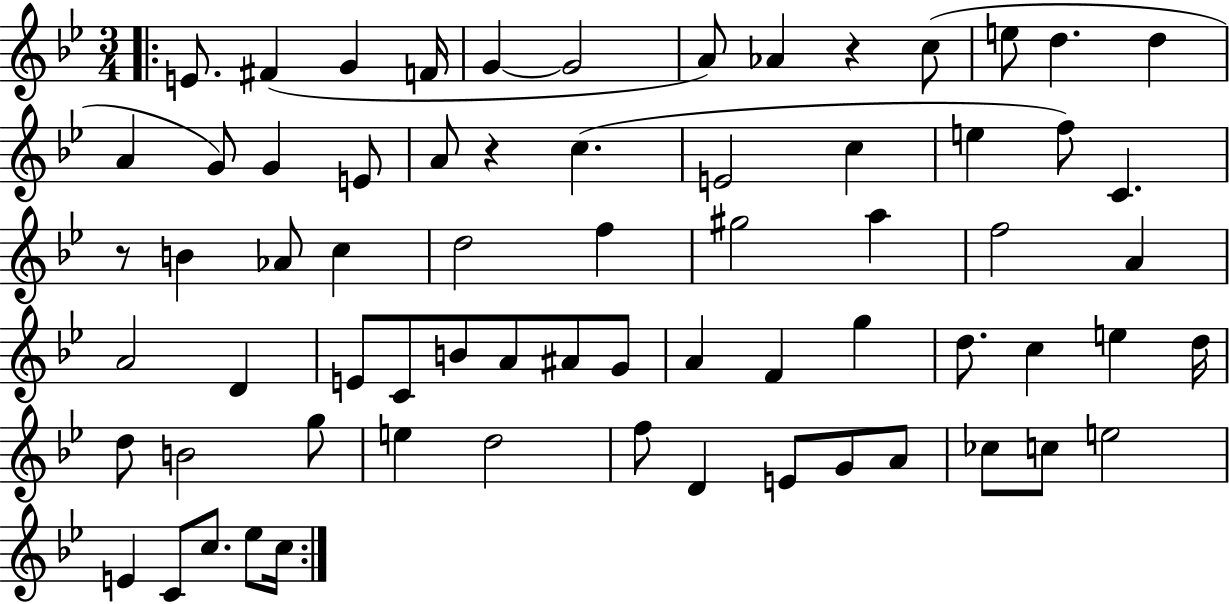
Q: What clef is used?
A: treble